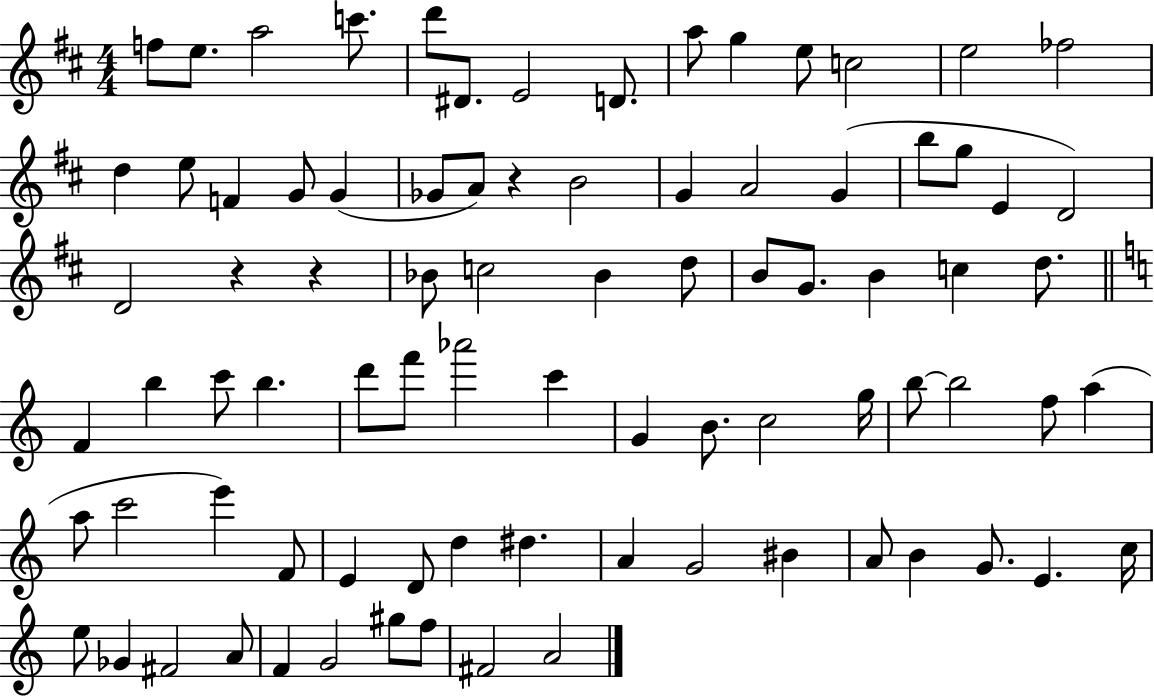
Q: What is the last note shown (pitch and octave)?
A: A4